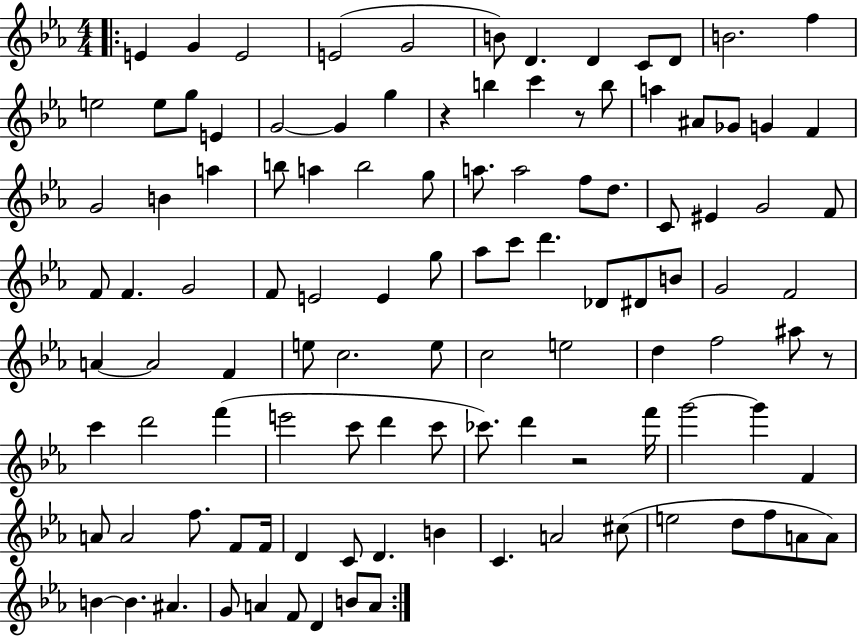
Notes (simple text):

E4/q G4/q E4/h E4/h G4/h B4/e D4/q. D4/q C4/e D4/e B4/h. F5/q E5/h E5/e G5/e E4/q G4/h G4/q G5/q R/q B5/q C6/q R/e B5/e A5/q A#4/e Gb4/e G4/q F4/q G4/h B4/q A5/q B5/e A5/q B5/h G5/e A5/e. A5/h F5/e D5/e. C4/e E#4/q G4/h F4/e F4/e F4/q. G4/h F4/e E4/h E4/q G5/e Ab5/e C6/e D6/q. Db4/e D#4/e B4/e G4/h F4/h A4/q A4/h F4/q E5/e C5/h. E5/e C5/h E5/h D5/q F5/h A#5/e R/e C6/q D6/h F6/q E6/h C6/e D6/q C6/e Cb6/e. D6/q R/h F6/s G6/h G6/q F4/q A4/e A4/h F5/e. F4/e F4/s D4/q C4/e D4/q. B4/q C4/q. A4/h C#5/e E5/h D5/e F5/e A4/e A4/e B4/q B4/q. A#4/q. G4/e A4/q F4/e D4/q B4/e A4/e